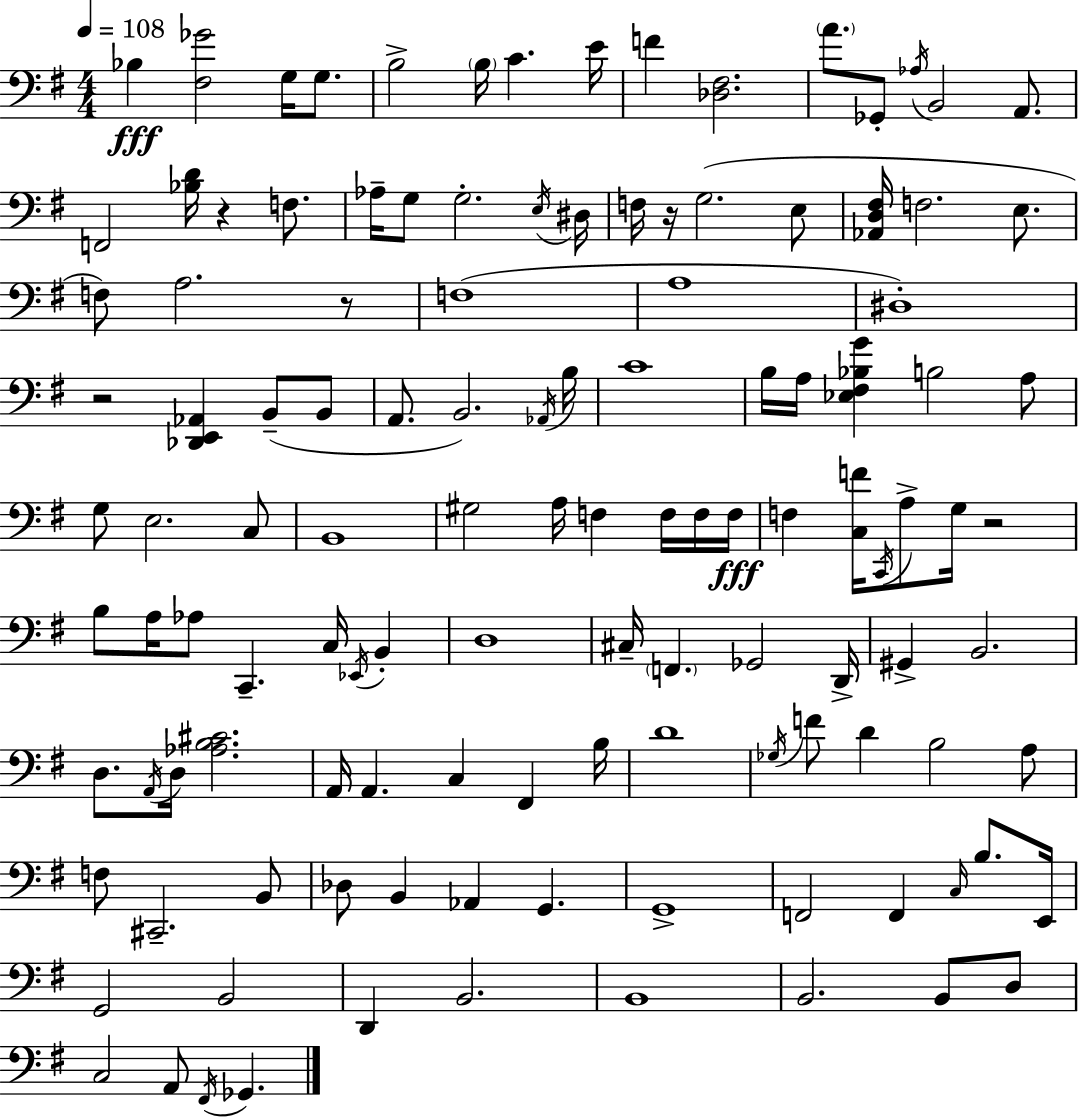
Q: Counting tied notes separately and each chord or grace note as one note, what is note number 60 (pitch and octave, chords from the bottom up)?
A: C2